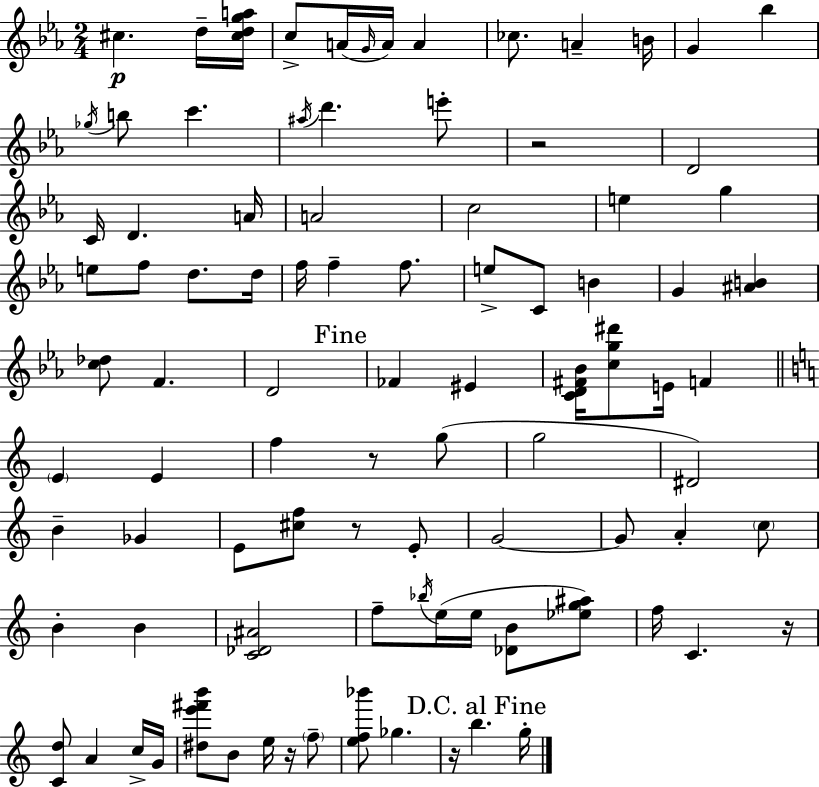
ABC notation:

X:1
T:
M:2/4
L:1/8
K:Cm
!p!^c3 !tenuto!d/2 [^cdg=a]/2 | !accent!c (=A/2 {G/2} =A/2) =A2 | _c3/2 !tenuto!=A2 =B/2 | G2 b2 |
{/_g/2} =b c'3 | {/^a/2} d'3 .=e' | z4 | D4 |
C/2 D3 =A/2 | =A4 | c4 | =e2 g2 |
=e f d3/2 d/2 | f/2 !tenuto!f2 f3/2 | !accent!=e C =B2 | G2 [^A=B]2 |
[c_d] F3 | D4 "^Fine"| _F2 ^E2 | [CD^FB]/2 [cg^d'] =E/2 =F2 ||
K:Am
E2 E2 | f2 z (g | g4 | ^D4) |
!tenuto!B2 _G2 | E [^cf] z .E | G4- | G .A2 c |
.B2 B2 | [C_D^A]4 | !tenuto!f {/_b/2} (e/2 e/2 [_D=B] [_eg^a]) | f/2 C3 z/2 |
[Cd] A2 !accent!c/2 G/2 | [^de'^f'b'] B e/2 z/2 !tenuto!=f | [ef_b'] _g3 | z/2 b3 .g/2 "^D.C. al Fine"|]